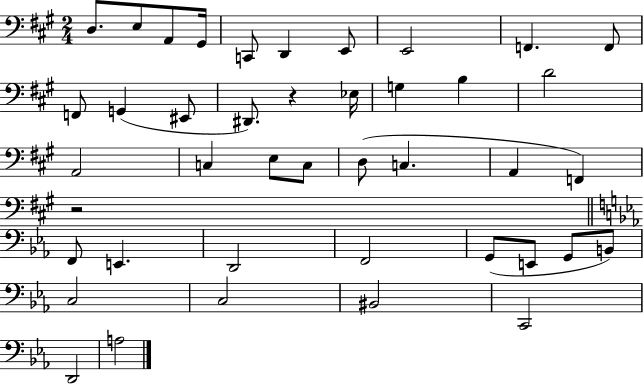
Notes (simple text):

D3/e. E3/e A2/e G#2/s C2/e D2/q E2/e E2/h F2/q. F2/e F2/e G2/q E#2/e D#2/e. R/q Eb3/s G3/q B3/q D4/h A2/h C3/q E3/e C3/e D3/e C3/q. A2/q F2/q R/h F2/e E2/q. D2/h F2/h G2/e E2/e G2/e B2/e C3/h C3/h B#2/h C2/h D2/h A3/h